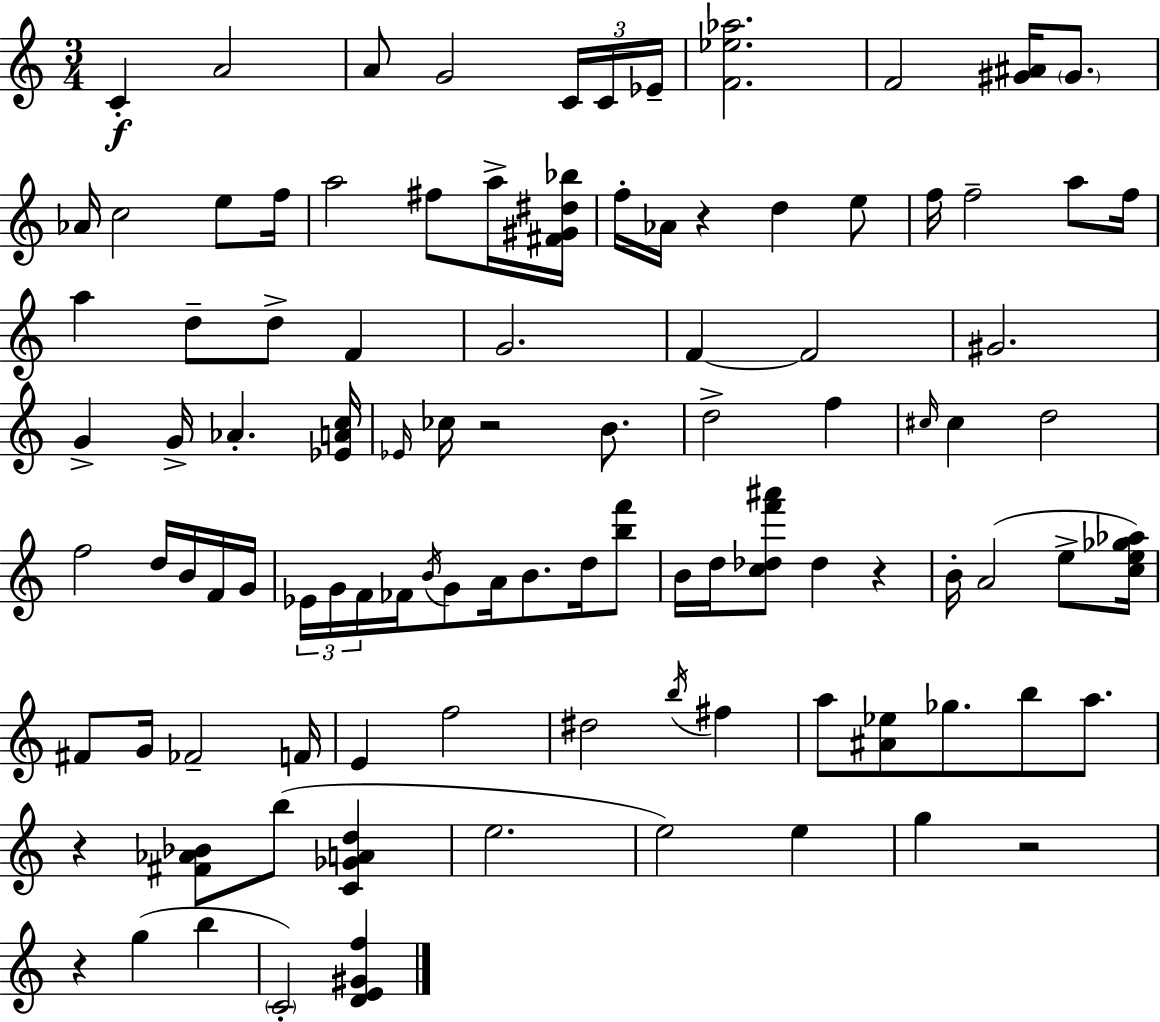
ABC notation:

X:1
T:
M:3/4
L:1/8
K:Am
!f!.C2 A4 | A G4 (3C/2 C/2 !tenuto!_E/2 | [F_e_a]6 | F4 [^G^A]/2 ^G3/2 |
_A/2 c4 e f/2 | a4 ^f !accent!a/2 [^F^G^d_b]/2 | .f/2 _A/2 z2 d2 e | f/2 !tenuto!f4 a f/2 |
a2 !tenuto!d !accent!d F2 | G6 | F2- F4 | ^G6 |
!accent!G2 !accent!G/2 ._A3 [_E=Ac]/2 | {_E/2} _c/2 z4 B3/2 | !accent!d4 f2 | {^c/2} ^c2 d4 |
f4 d/2 B/2 F/2 G/2 | (3_E/2 G/2 F/2 _F/2 {/B/2} G A/2 B3/2 d/2 [b=f'] | B/2 d/2 [c_df'^a'] _d2 z2 | .B/2 (A4 !accent!e [ce_g_a]/2) |
^F G/2 !tenuto!_F4 =F/2 | E2 f4 | ^d4 {/b/2} ^f2 | a [^A_e] _g3/2 b =a3/2 |
z2 [^F_A_B] (=b [C_G=Ad]2 | e6 | e4) e2 | g2 z4 |
z2 (g2 b2 | .C4) [DE^Gf]2 |]